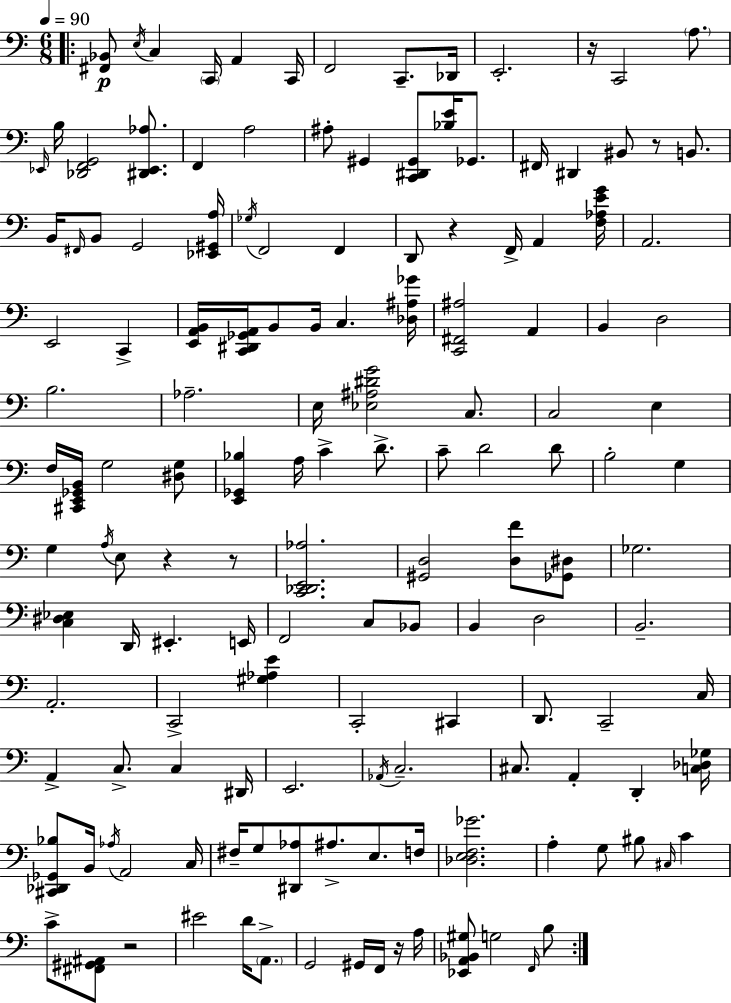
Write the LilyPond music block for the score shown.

{
  \clef bass
  \numericTimeSignature
  \time 6/8
  \key a \minor
  \tempo 4 = 90
  \repeat volta 2 { \bar ".|:" <fis, bes,>8\p \acciaccatura { e16 } c4 \parenthesize c,16 a,4 c,16 | f,2 c,8.-- des,16 | e,2.-. | r16 c,2 \parenthesize a8. | \break \grace { ees,16 } b16 <des, f, g,>2 <dis, ees, aes>8. | f,4 a2 | ais8-. gis,4 <c, dis, gis,>8 <bes e'>16 ges,8. | fis,16 dis,4 bis,8 r8 b,8. | \break b,16 \grace { fis,16 } b,8 g,2 <ees, gis, a>16 | \acciaccatura { ges16 } f,2 f,4 | d,8 r4 f,16-> a,4 <f aes e' g'>16 | a,2. | \break e,2 c,4-> | <e, a, b,>16 <c, dis, ges, a,>16 b,8 b,16 c4. <des ais ges'>16 | <c, fis, ais>2 a,4 | b,4 d2 | \break b2. | aes2.-- | e16 <ees ais dis' g'>2 c8. | c2 e4 | \break f16 <cis, e, ges, b,>16 g2 <dis g>8 | <e, ges, bes>4 a16 c'4-> d'8.-> | c'8-- d'2 d'8 | b2-. g4 | \break g4 \acciaccatura { a16 } e8 r4 r8 | <c, des, e, aes>2. | <gis, d>2 <d f'>8 <ges, dis>8 | ges2. | \break <c dis ees>4 d,16 eis,4.-. e,16 | f,2 c8 bes,8 | b,4 d2 | b,2.-- | \break a,2.-. | c,2-> <gis aes e'>4 | c,2-. cis,4 | d,8. c,2-- c16 | \break a,4-> c8.-> c4 dis,16 | e,2. | \acciaccatura { aes,16 } c2.-- | cis8. a,4-. d,4-. <c des ges>16 | \break <cis, des, ges, bes>8 b,16 \acciaccatura { aes16 } a,2 c16 | fis16-- g8 <dis, aes>8 ais8.-> e8. f16 | <des e f ges'>2. | a4-. g8 bis8 \grace { cis16 } c'4 | \break c'8-> <fis, gis, ais,>8 r2 | eis'2 d'16 \parenthesize a,8.-> | g,2 gis,16 f,16 r16 a16 | <ees, a, bes, gis>8 g2 \grace { f,16 } b8 | \break }
}